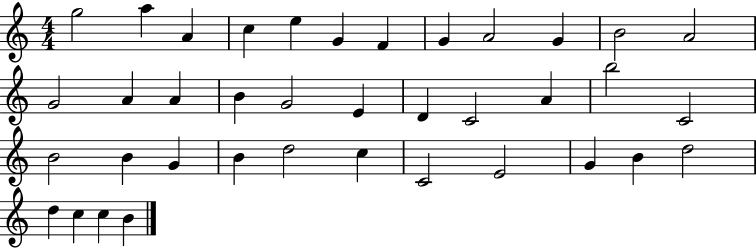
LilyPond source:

{
  \clef treble
  \numericTimeSignature
  \time 4/4
  \key c \major
  g''2 a''4 a'4 | c''4 e''4 g'4 f'4 | g'4 a'2 g'4 | b'2 a'2 | \break g'2 a'4 a'4 | b'4 g'2 e'4 | d'4 c'2 a'4 | b''2 c'2 | \break b'2 b'4 g'4 | b'4 d''2 c''4 | c'2 e'2 | g'4 b'4 d''2 | \break d''4 c''4 c''4 b'4 | \bar "|."
}